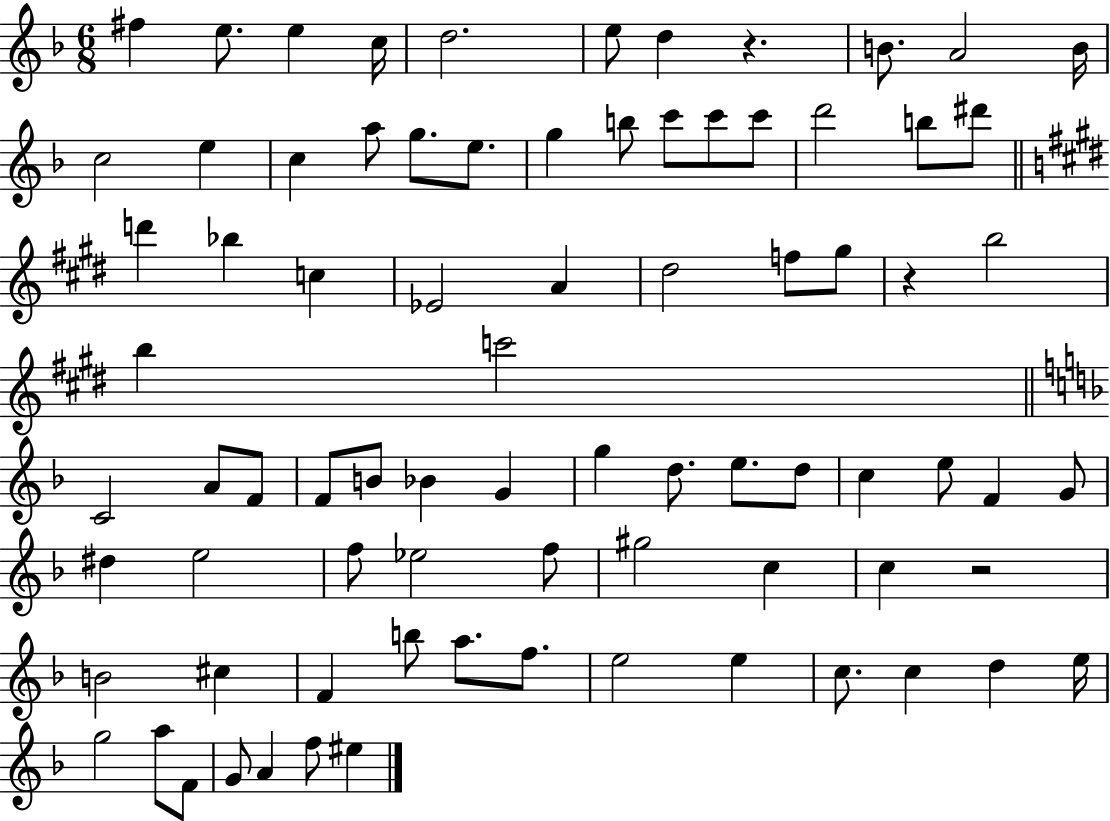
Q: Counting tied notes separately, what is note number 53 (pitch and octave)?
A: F5